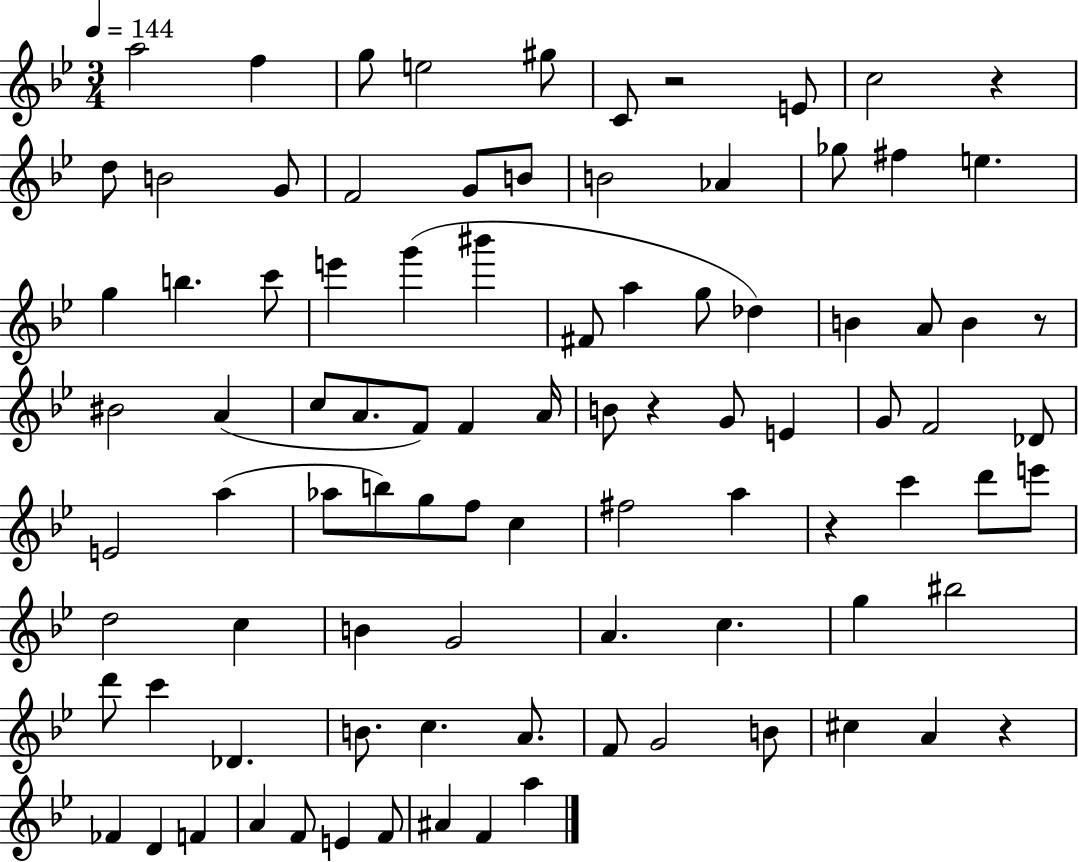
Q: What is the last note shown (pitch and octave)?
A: A5